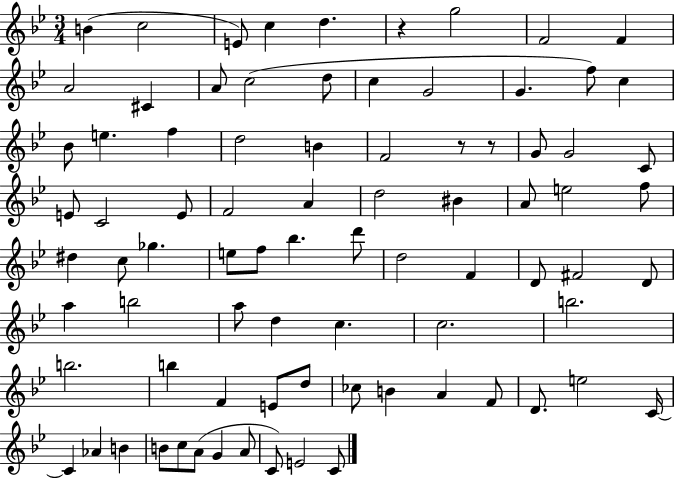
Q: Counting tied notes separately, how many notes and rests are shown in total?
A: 82